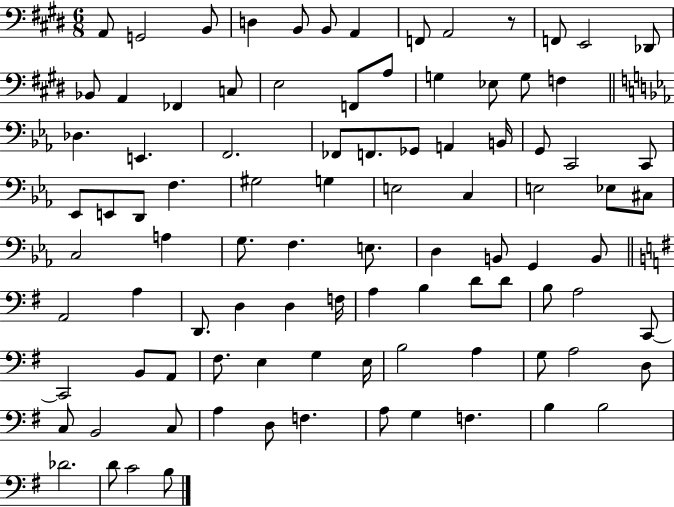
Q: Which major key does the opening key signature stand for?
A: E major